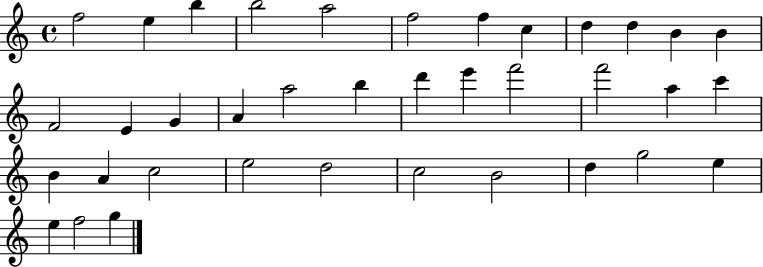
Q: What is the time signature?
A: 4/4